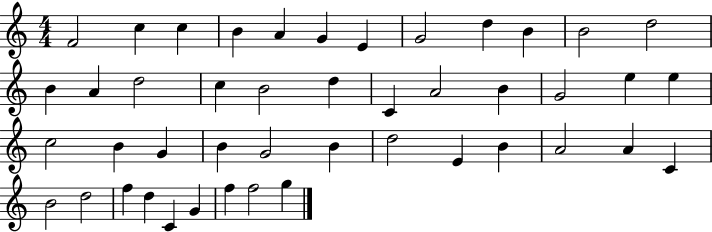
F4/h C5/q C5/q B4/q A4/q G4/q E4/q G4/h D5/q B4/q B4/h D5/h B4/q A4/q D5/h C5/q B4/h D5/q C4/q A4/h B4/q G4/h E5/q E5/q C5/h B4/q G4/q B4/q G4/h B4/q D5/h E4/q B4/q A4/h A4/q C4/q B4/h D5/h F5/q D5/q C4/q G4/q F5/q F5/h G5/q